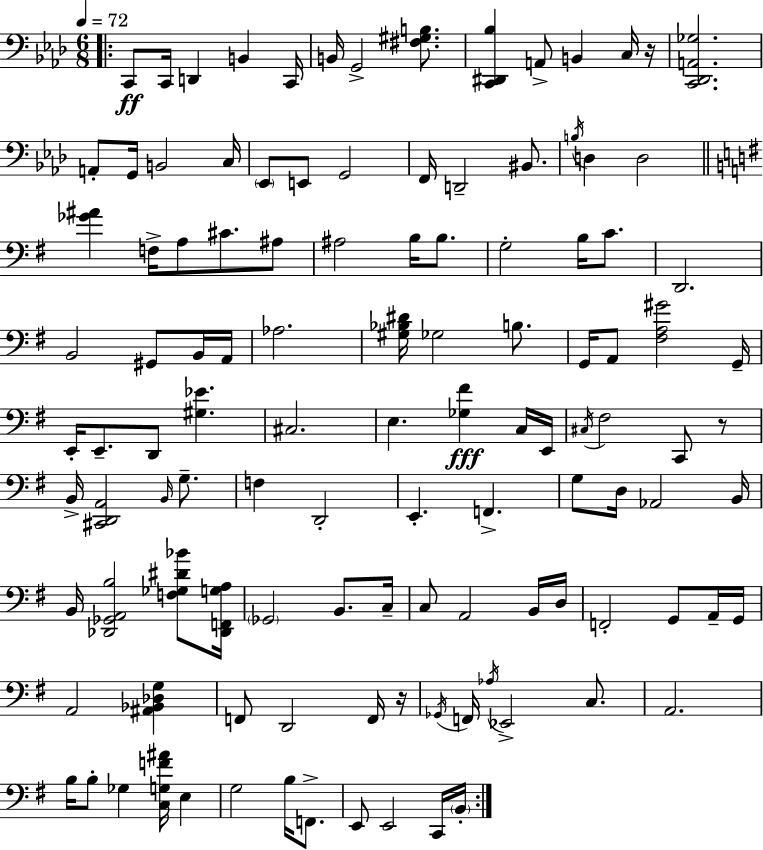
{
  \clef bass
  \numericTimeSignature
  \time 6/8
  \key f \minor
  \tempo 4 = 72
  \repeat volta 2 { \bar ".|:" c,8\ff c,16 d,4 b,4 c,16 | b,16 g,2-> <fis gis b>8. | <c, dis, bes>4 a,8-> b,4 c16 r16 | <c, des, a, ges>2. | \break a,8-. g,16 b,2 c16 | \parenthesize ees,8 e,8 g,2 | f,16 d,2-- bis,8. | \acciaccatura { b16 } d4 d2 | \break \bar "||" \break \key e \minor <ges' ais'>4 f16-> a8 cis'8. ais8 | ais2 b16 b8. | g2-. b16 c'8. | d,2. | \break b,2 gis,8 b,16 a,16 | aes2. | <gis bes dis'>16 ges2 b8. | g,16 a,8 <fis a gis'>2 g,16-- | \break e,16-. e,8.-- d,8 <gis ees'>4. | cis2. | e4. <ges fis'>4\fff c16 e,16 | \acciaccatura { cis16 } fis2 c,8 r8 | \break b,16-> <cis, d, a,>2 \grace { b,16 } g8.-- | f4 d,2-. | e,4.-. f,4.-> | g8 d16 aes,2 b,16 | \break b,16 <des, ges, a, b>2 <f ges dis' bes'>8 <des, f, g a>16 | \parenthesize ges,2 b,8. c16-- | c8 a,2 b,16 d16 | f,2-. g,8 a,16-- g,16 | \break a,2 <ais, bes, des g>4 | f,8 d,2 f,16 r16 | \acciaccatura { ges,16 } f,16 \acciaccatura { aes16 } ees,2-> c8. | a,2. | \break b16 b8-. ges4 <c g f' ais'>16 e4 | g2 b16 f,8.-> | e,8 e,2 c,16 \parenthesize b,16-. | }
}